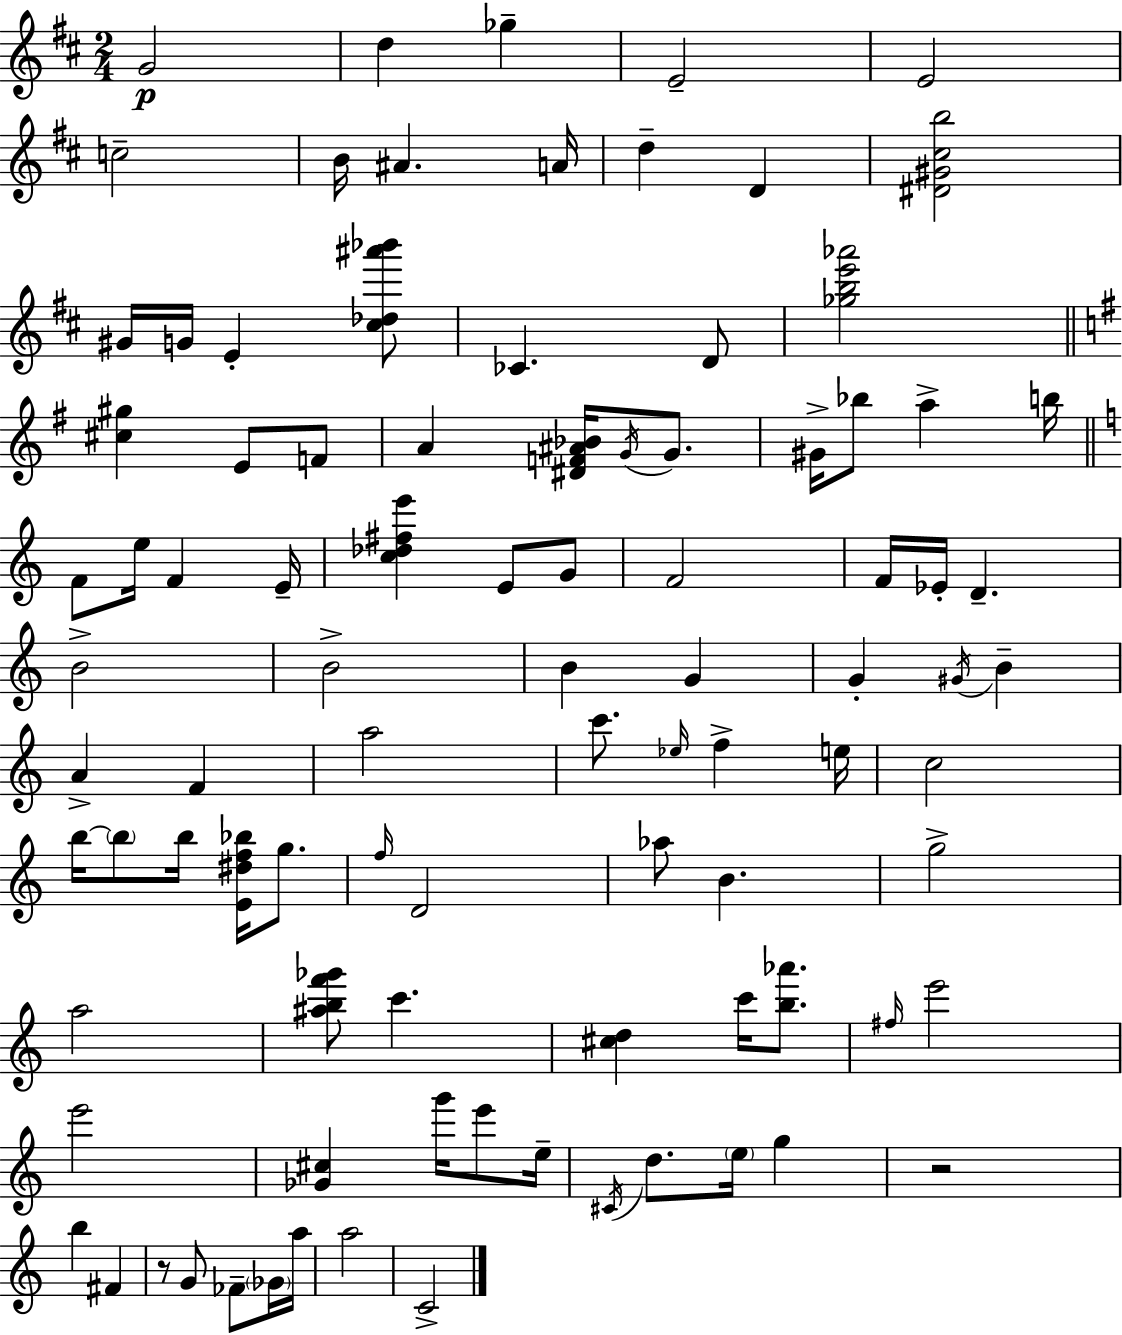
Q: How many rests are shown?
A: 2